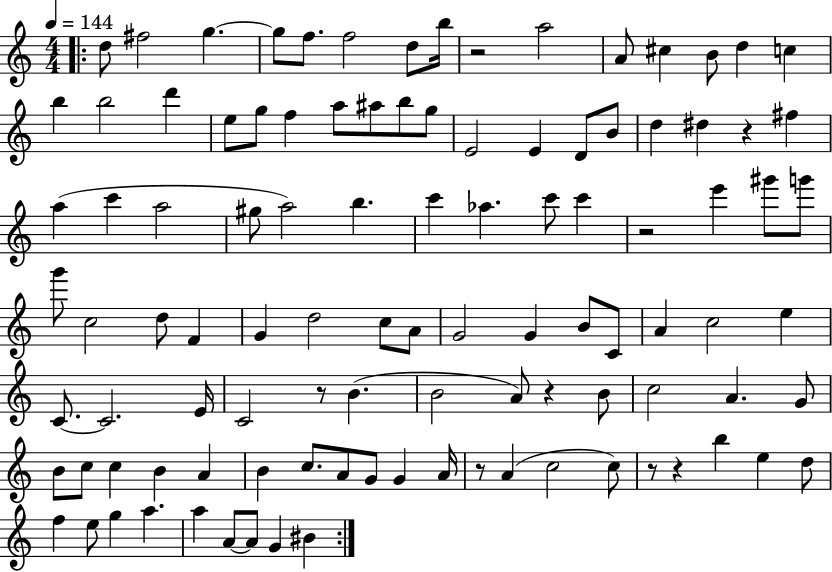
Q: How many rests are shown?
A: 8